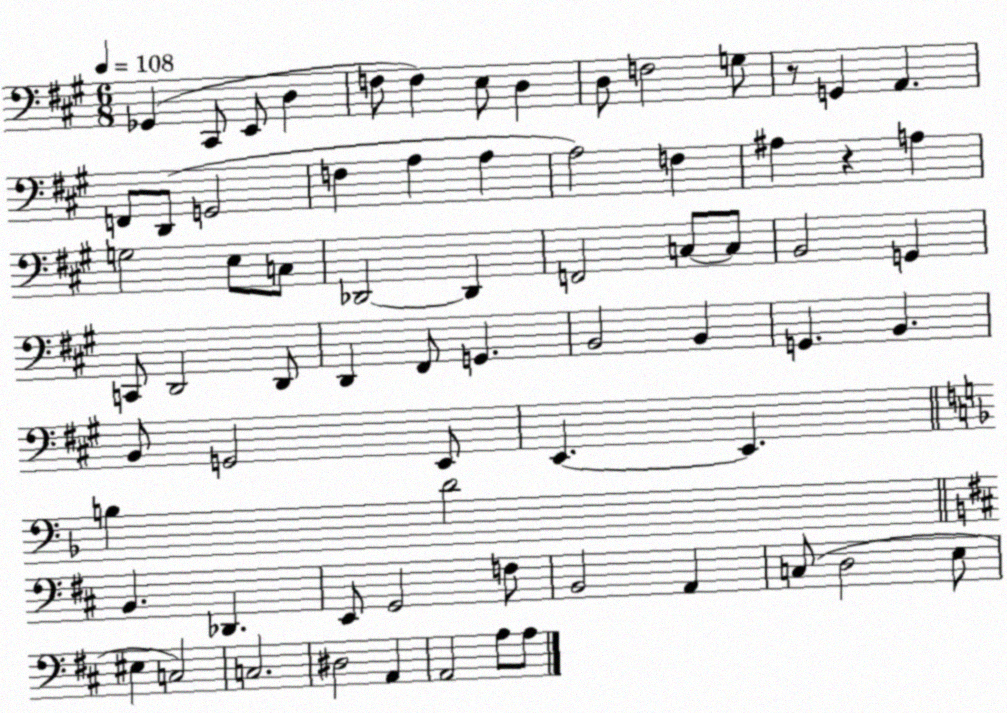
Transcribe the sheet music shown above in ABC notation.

X:1
T:
M:6/8
L:1/8
Q:1/4=108
K:A clef=bass
(_G,,2 C,, E,, D,2 | =F, =F,2) E, D,2 | D, =F,4 =G, | z =G,,2 A,,3 |
=F,, (D,, =G,,4 | =F,2 A,2 A,2 | A,4) =F,2 | ^A,2 z2 =A,2 |
=G,4 E, =C, | _D,,4- _D,,2 | =F,,4 =C,- =C, | B,,4 =G,,2 |
=C,, D,,4 D,, | D,,2 F,, =G,,3 | B,,4 B,,2 | =G,,3 B,,3 |
B,, =G,,4 E,, | E,,3- E,,3 ||
K:Dm clef=bass
=B,2 D4 ||
K:D clef=bass
B,,3 _D,,3 | E,, G,,4 =F, | B,,4 A,,2 | (=C, D,4 E, |
^E,2 =C,4) | =C,6 | ^D,4 A,,2 | A,,4 A, A, |]